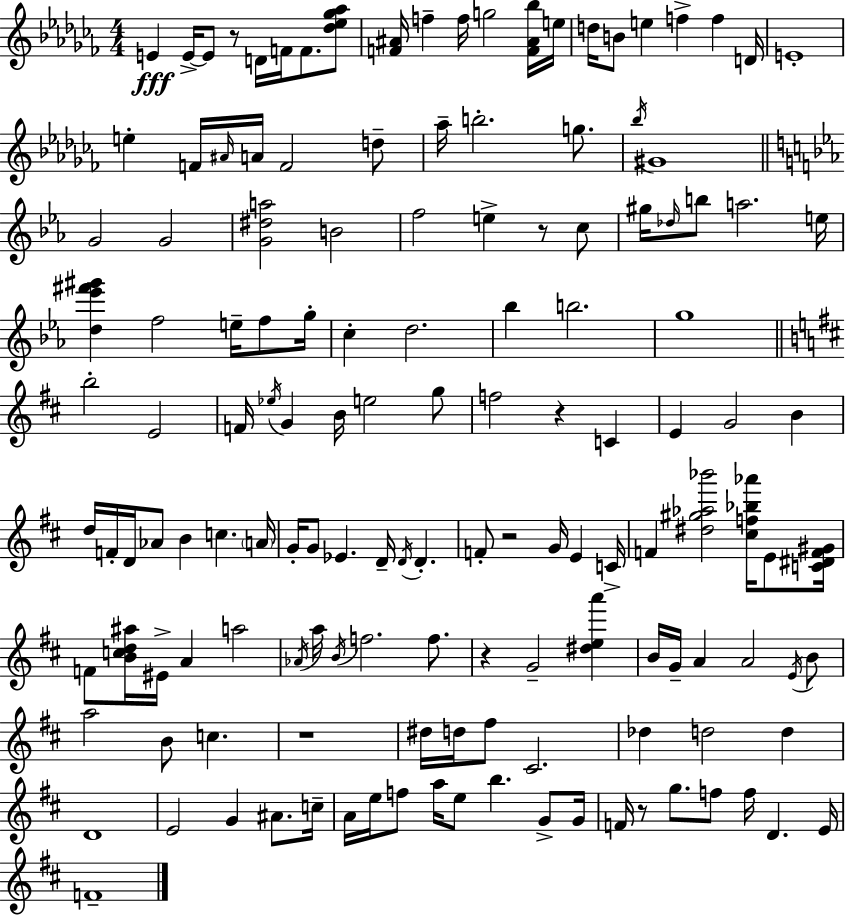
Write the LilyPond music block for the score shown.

{
  \clef treble
  \numericTimeSignature
  \time 4/4
  \key aes \minor
  e'4\fff e'16->~ e'8 r8 d'16 f'16 f'8. <des'' ees'' ges'' aes''>8 | <f' ais'>16 f''4-- f''16 g''2 <f' ais' bes''>16 e''16 | d''16 b'8 e''4 f''4-> f''4 d'16 | e'1-. | \break e''4-. f'16 \grace { ais'16 } a'16 f'2 d''8-- | aes''16-- b''2.-. g''8. | \acciaccatura { bes''16 } gis'1 | \bar "||" \break \key ees \major g'2 g'2 | <g' dis'' a''>2 b'2 | f''2 e''4-> r8 c''8 | gis''16 \grace { des''16 } b''8 a''2. e''16 | \break <d'' ees''' fis''' gis'''>4 f''2 e''16-- f''8 g''16-. | c''4-. d''2. | bes''4 b''2. | g''1 | \break \bar "||" \break \key d \major b''2-. e'2 | f'16 \acciaccatura { ees''16 } g'4 b'16 e''2 g''8 | f''2 r4 c'4 | e'4 g'2 b'4 | \break d''16 f'16-. d'16 aes'8 b'4 c''4. \parenthesize a'16 | g'16-. g'8 ees'4. d'16-- \acciaccatura { d'16 } d'4.-. | f'8-. r2 g'16 e'4 c'16-> | f'4 <dis'' gis'' aes'' bes'''>2 <cis'' f'' bes'' aes'''>16 e'8 <c' dis' f' gis'>16 | \break f'8 <b' c'' d'' ais''>16 eis'16-> a'4 a''2 | \acciaccatura { aes'16 } a''16 \acciaccatura { b'16 } f''2. f''8. | r4 g'2-- <dis'' e'' a'''>4 | b'16 g'16-- a'4 a'2 \acciaccatura { e'16 } b'8 | \break a''2 b'8 c''4. | r1 | dis''16 d''16 fis''8 cis'2. | des''4 d''2 d''4 | \break d'1 | e'2 g'4 ais'8. c''16-- | a'16 e''16 f''8 a''16 e''8 b''4. g'8-> g'16 | f'16 r8 g''8. f''8 f''16 d'4. e'16 | \break f'1-- | \bar "|."
}